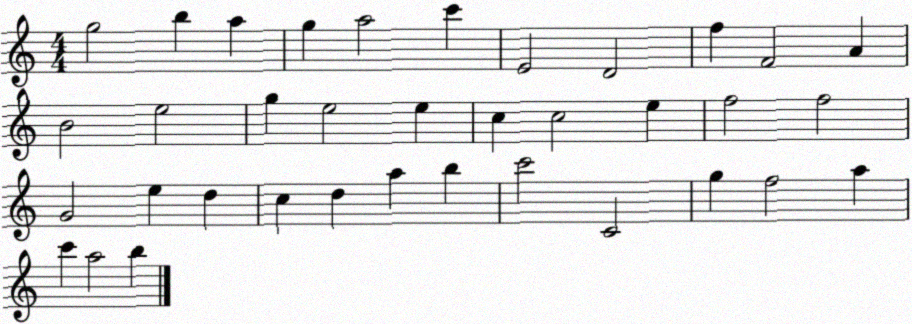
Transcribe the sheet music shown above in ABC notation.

X:1
T:
M:4/4
L:1/8
K:C
g4 b2 a2 | g2 a4 c'2 | E4 D4 | f2 F4 A2 |
B4 e4 | g2 e4 e2 | c2 c4 e2 | f4 f4 |
G4 e2 d2 | c2 d2 a2 b2 | c'4 C4 | g2 f4 a2 |
c'2 a4 b2 |]